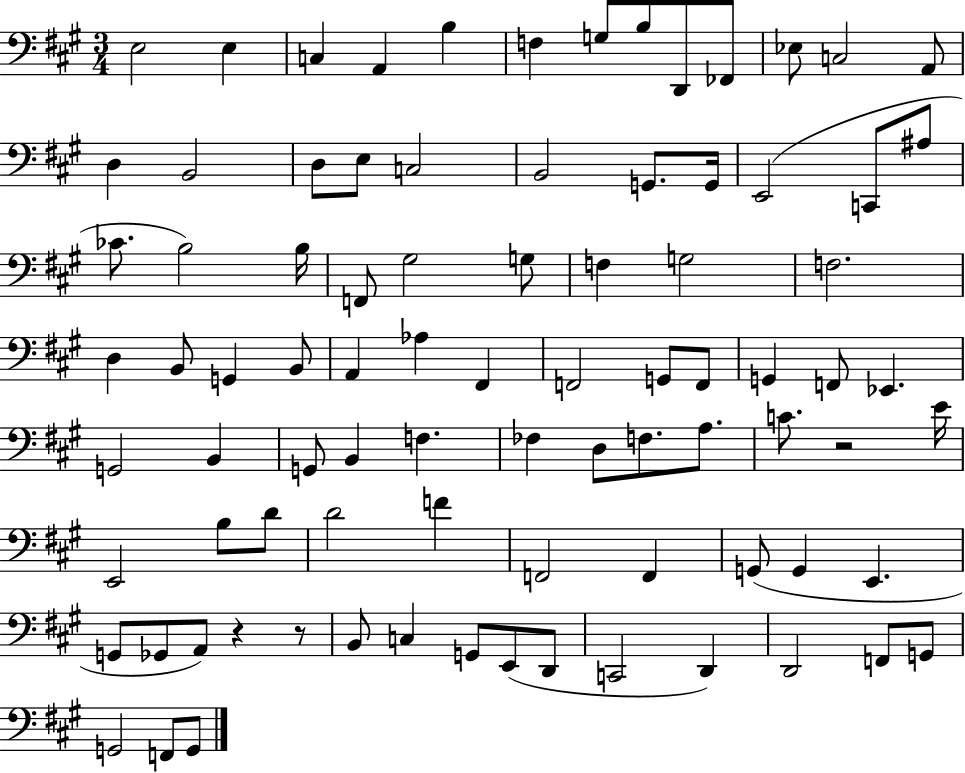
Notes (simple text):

E3/h E3/q C3/q A2/q B3/q F3/q G3/e B3/e D2/e Fb2/e Eb3/e C3/h A2/e D3/q B2/h D3/e E3/e C3/h B2/h G2/e. G2/s E2/h C2/e A#3/e Cb4/e. B3/h B3/s F2/e G#3/h G3/e F3/q G3/h F3/h. D3/q B2/e G2/q B2/e A2/q Ab3/q F#2/q F2/h G2/e F2/e G2/q F2/e Eb2/q. G2/h B2/q G2/e B2/q F3/q. Fb3/q D3/e F3/e. A3/e. C4/e. R/h E4/s E2/h B3/e D4/e D4/h F4/q F2/h F2/q G2/e G2/q E2/q. G2/e Gb2/e A2/e R/q R/e B2/e C3/q G2/e E2/e D2/e C2/h D2/q D2/h F2/e G2/e G2/h F2/e G2/e